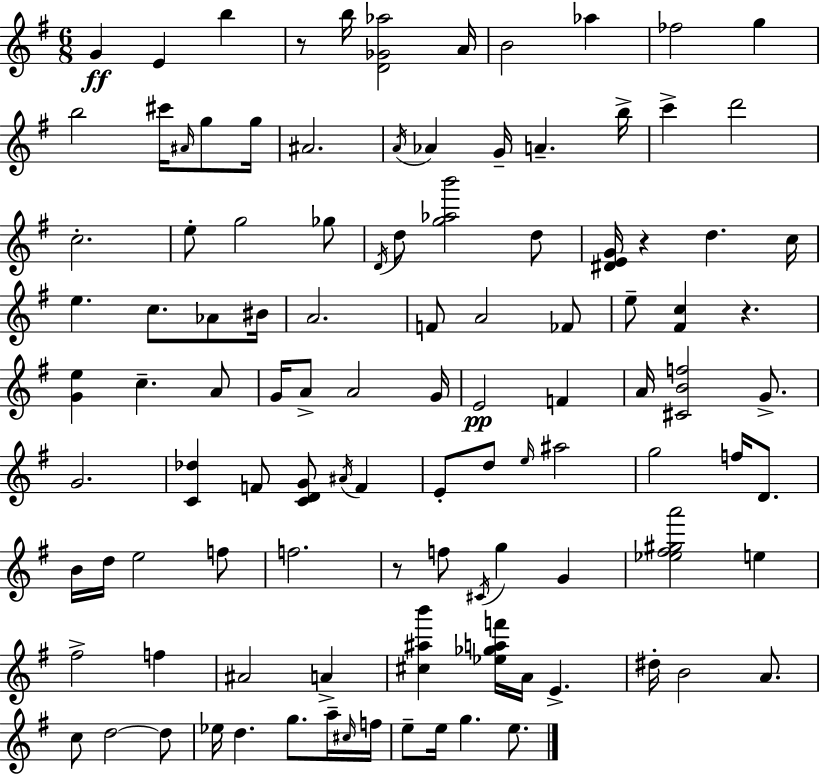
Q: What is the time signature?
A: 6/8